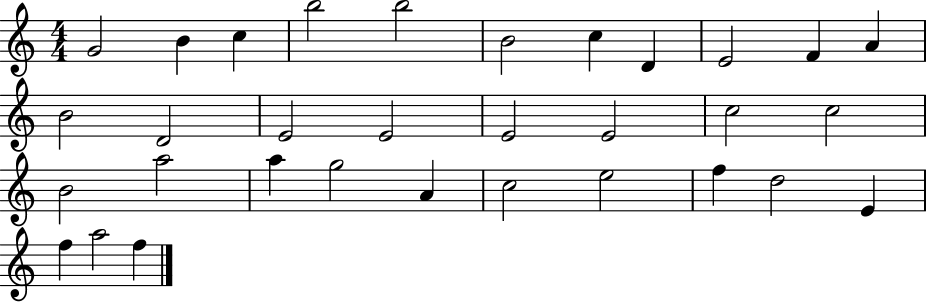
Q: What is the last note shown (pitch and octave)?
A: F5